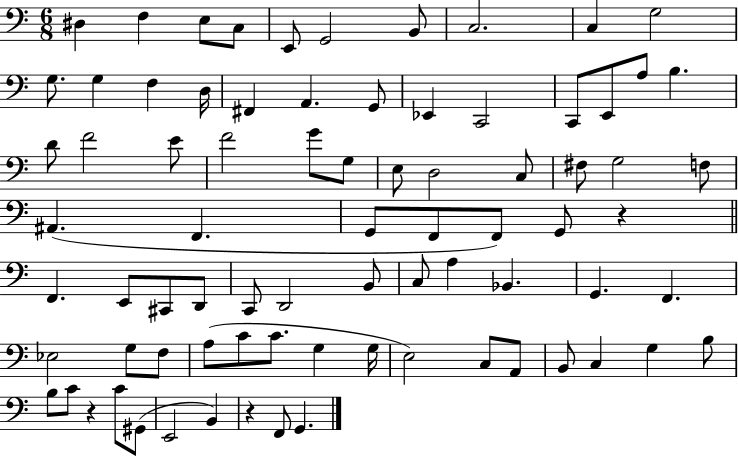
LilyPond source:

{
  \clef bass
  \numericTimeSignature
  \time 6/8
  \key c \major
  dis4 f4 e8 c8 | e,8 g,2 b,8 | c2. | c4 g2 | \break g8. g4 f4 d16 | fis,4 a,4. g,8 | ees,4 c,2 | c,8 e,8 a8 b4. | \break d'8 f'2 e'8 | f'2 g'8 g8 | e8 d2 c8 | fis8 g2 f8 | \break ais,4.( f,4. | g,8 f,8 f,8) g,8 r4 | \bar "||" \break \key c \major f,4. e,8 cis,8 d,8 | c,8 d,2 b,8 | c8 a4 bes,4. | g,4. f,4. | \break ees2 g8 f8 | a8( c'8 c'8. g4 g16 | e2) c8 a,8 | b,8 c4 g4 b8 | \break b8 c'8 r4 c'8 gis,8( | e,2 b,4) | r4 f,8 g,4. | \bar "|."
}